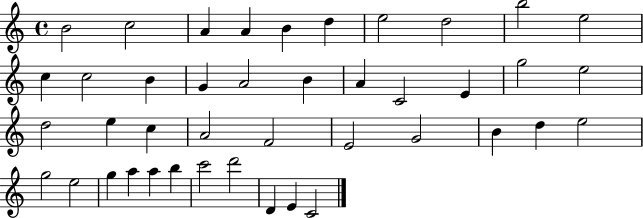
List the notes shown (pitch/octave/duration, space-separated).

B4/h C5/h A4/q A4/q B4/q D5/q E5/h D5/h B5/h E5/h C5/q C5/h B4/q G4/q A4/h B4/q A4/q C4/h E4/q G5/h E5/h D5/h E5/q C5/q A4/h F4/h E4/h G4/h B4/q D5/q E5/h G5/h E5/h G5/q A5/q A5/q B5/q C6/h D6/h D4/q E4/q C4/h